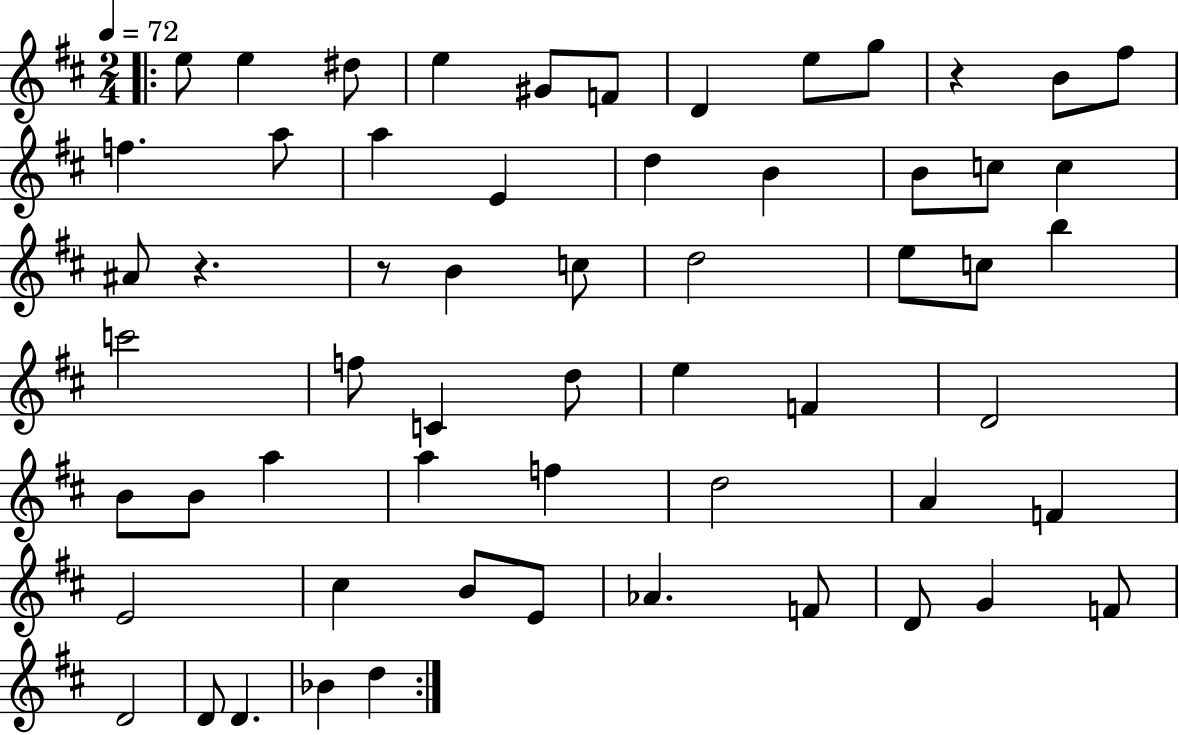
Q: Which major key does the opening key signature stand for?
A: D major